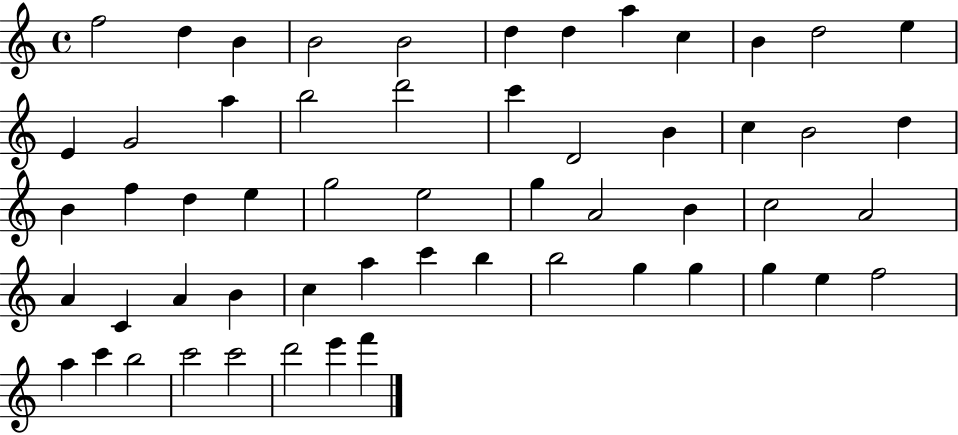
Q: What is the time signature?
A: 4/4